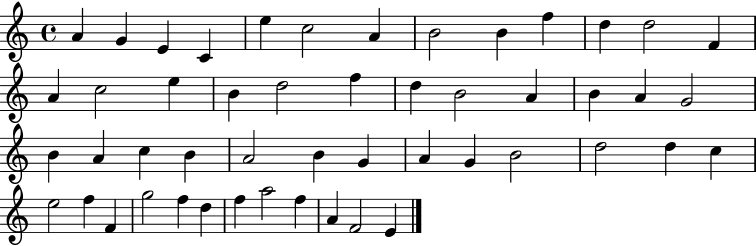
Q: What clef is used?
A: treble